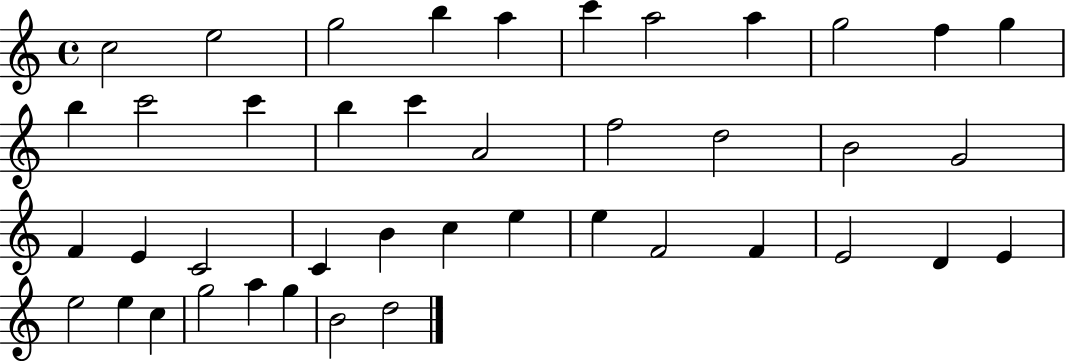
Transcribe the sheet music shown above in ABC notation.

X:1
T:
M:C
L:1/8
K:C
c4 e4 | g4 b2 a2 | c'2 a4 a2 | g4 f2 g2 |
b2 c'4 c'2 | b2 c'2 A4 | f4 d4 | B4 G4 |
F2 E2 C4 | C2 B2 c2 e2 | e2 F4 F2 | E4 D2 E2 |
e4 e2 c2 | g4 a2 g2 | B4 d4 |]